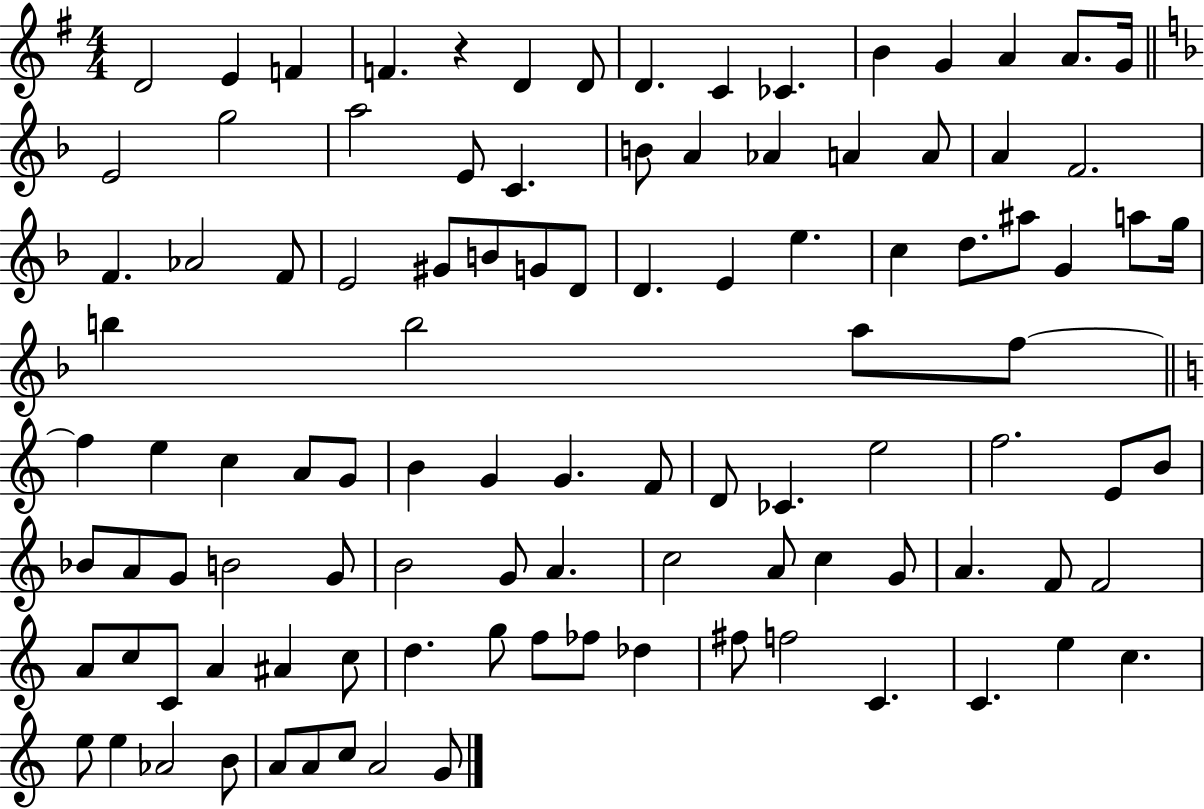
X:1
T:
M:4/4
L:1/8
K:G
D4 E2 =F2 | =F3 z2 D2 D | D3 C2 _C3 | B2 G2 A2 A3/2 G/2 ||
K:F
E4 g4 | a4 E C3 | =B A2 _A2 =A2 =A | A2 F6 |
F3 _A4 F | E4 ^G =B =G D | D3 E2 e3 | c2 d3/2 ^a G2 =a g/2 |
=b2 =b4 a f- ||
K:Am
f2 e2 c2 A G | B2 G2 G3 F | D _C3 e4 | f6 E B |
_B A G =B4 G | B4 G A3 | c4 A c2 G | A3 F F4 |
A c C A2 ^A2 c | d3 g f _f _d2 | ^f =f4 C3 | C3 e2 c3 |
e e2 _A4 B | A A c A4 G |]